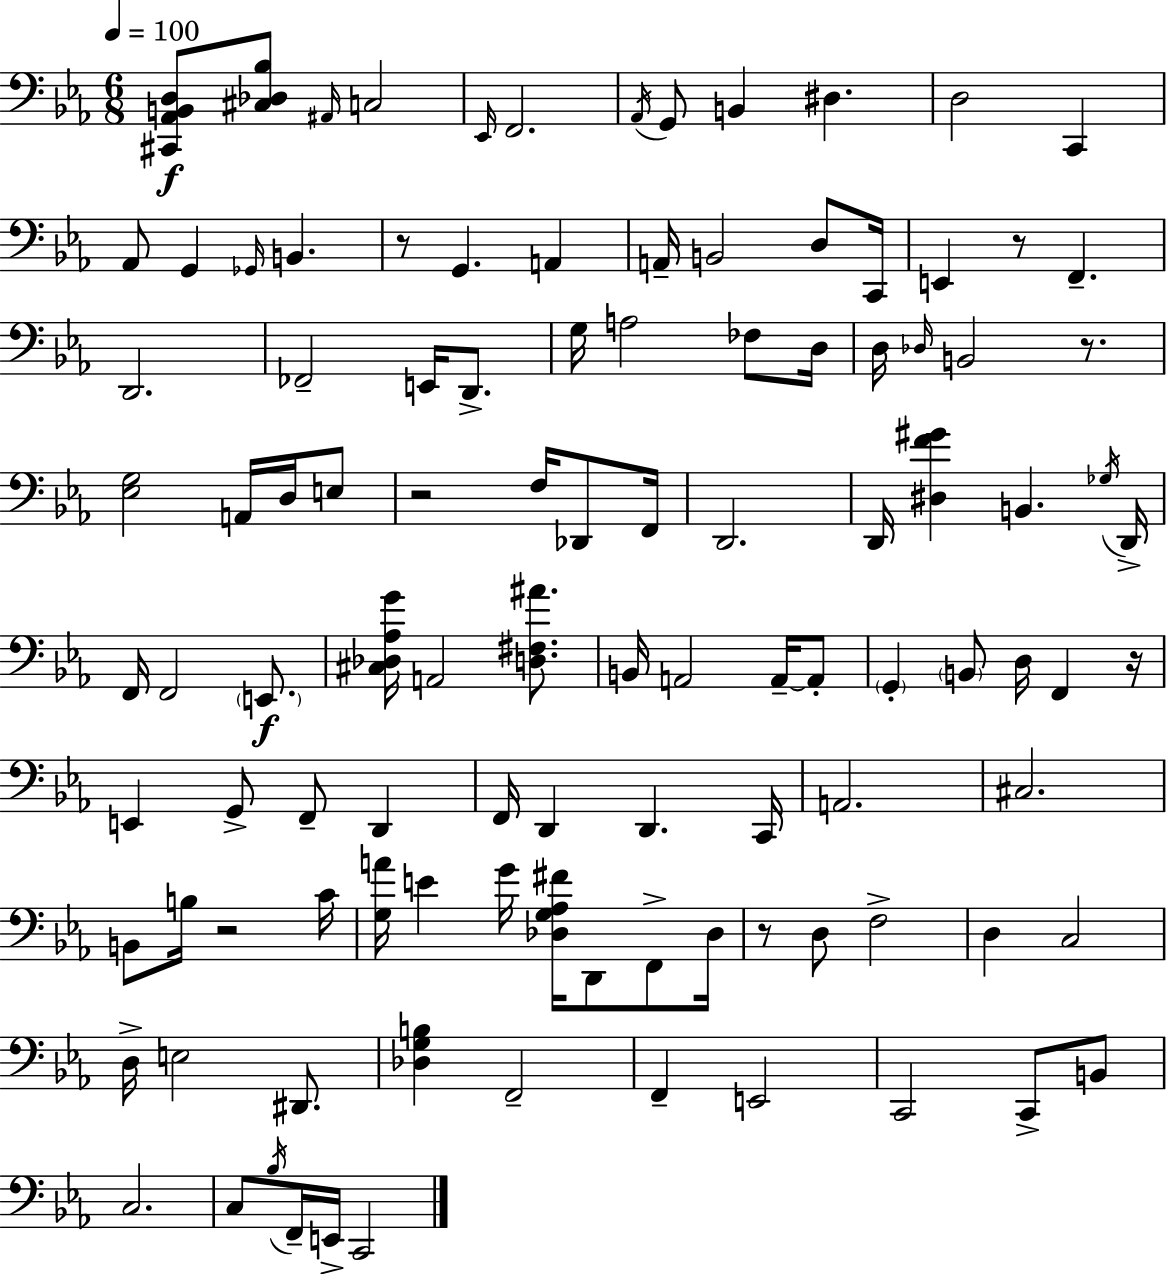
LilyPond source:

{
  \clef bass
  \numericTimeSignature
  \time 6/8
  \key ees \major
  \tempo 4 = 100
  <cis, aes, b, d>8\f <cis des bes>8 \grace { ais,16 } c2 | \grace { ees,16 } f,2. | \acciaccatura { aes,16 } g,8 b,4 dis4. | d2 c,4 | \break aes,8 g,4 \grace { ges,16 } b,4. | r8 g,4. a,4 | a,16-- b,2 d8 c,16 | e,4 r8 f,4.-- | \break d,2. | fes,2-- e,16 d,8.-> | g16 a2 fes8 d16 | d16 \grace { des16 } b,2 r8. | \break <ees g>2 a,16 d16 e8 | r2 f16 des,8 f,16 | d,2. | d,16 <dis f' gis'>4 b,4. \acciaccatura { ges16 } d,16-> | \break f,16 f,2 \parenthesize e,8.\f | <cis des aes g'>16 a,2 <d fis ais'>8. | b,16 a,2 a,16--~ a,8-. | \parenthesize g,4-. \parenthesize b,8 d16 f,4 r16 | \break e,4 g,8-> f,8-- d,4 | f,16 d,4 d,4. c,16 | a,2. | cis2. | \break b,8 b16 r2 c'16 | <g a'>16 e'4 g'16 <des g aes fis'>16 d,8 f,8-> des16 | r8 d8 f2-> | d4 c2 | \break d16-> e2 dis,8. | <des g b>4 f,2-- | f,4-- e,2 | c,2 c,8-> b,8 | \break c2. | c8 \acciaccatura { bes16 } f,16-- e,16-> c,2 | \bar "|."
}